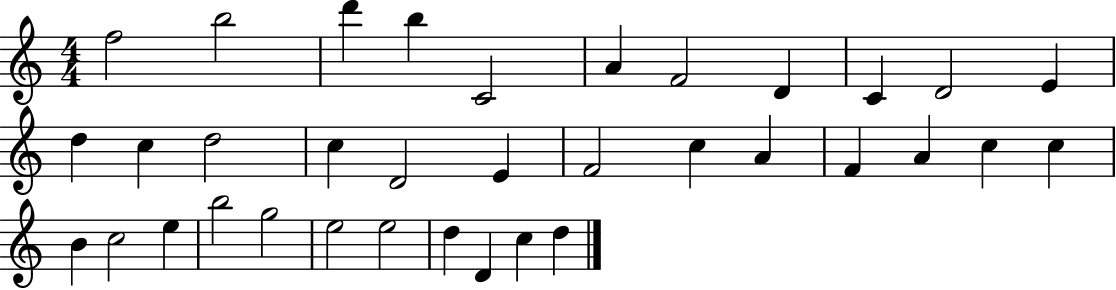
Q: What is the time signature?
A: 4/4